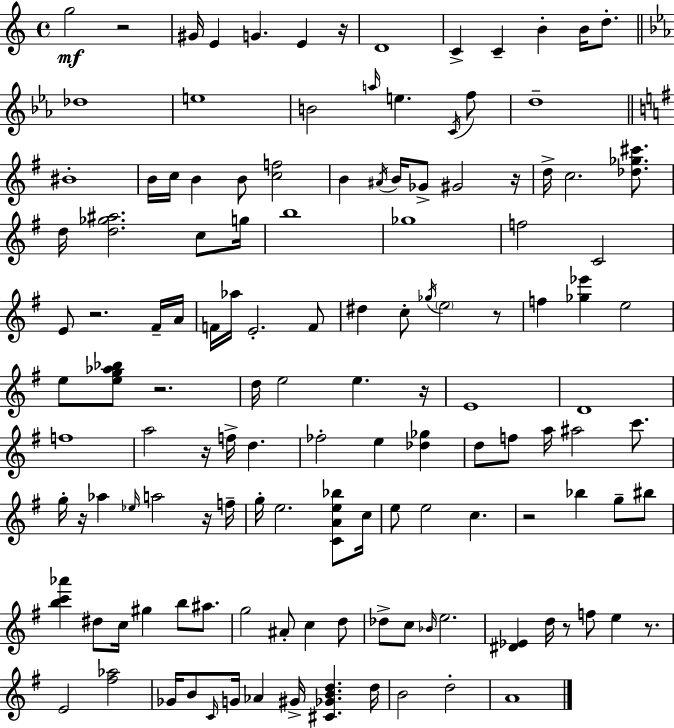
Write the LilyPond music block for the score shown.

{
  \clef treble
  \time 4/4
  \defaultTimeSignature
  \key a \minor
  g''2\mf r2 | gis'16 e'4 g'4. e'4 r16 | d'1 | c'4-> c'4-- b'4-. b'16 d''8.-. | \break \bar "||" \break \key ees \major des''1 | e''1 | b'2 \grace { a''16 } e''4. \acciaccatura { c'16 } f''8 | d''1-- | \break \bar "||" \break \key g \major bis'1-. | b'16 c''16 b'4 b'8 <c'' f''>2 | b'4 \acciaccatura { ais'16 } b'16 ges'8-> gis'2 r16 | d''16-> c''2. <des'' ges'' cis'''>8. | \break d''16 <d'' ges'' ais''>2. c''8 g''16 | b''1 | ges''1 | f''2 c'2 | \break e'8 r2. fis'16-- a'16 | f'16 aes''16 e'2.-. f'8 | dis''4 c''8-. \acciaccatura { ges''16 } \parenthesize e''2 r8 | f''4 <ges'' ees'''>4 e''2 | \break e''8 <e'' g'' aes'' bes''>8 r2. | d''16 e''2 e''4. r16 | e'1 | d'1 | \break f''1 | a''2 r16 f''16-> d''4. | fes''2-. e''4 <des'' ges''>4 | d''8 f''8 a''16 ais''2 c'''8. | \break g''16-. r16 aes''4 \grace { ees''16 } a''2 r16 f''16-- | g''16-. e''2. <c' a' e'' bes''>8 c''16 | e''8 e''2 c''4. | r2 bes''4 g''8-- bis''8 | \break <b'' c''' aes'''>4 dis''8 c''16 gis''4 b''8 ais''8. | g''2 ais'8-. c''4 d''8 | des''8-> c''8 \grace { bes'16 } e''2. | <dis' ees'>4 d''16 r8 f''8 e''4 r8. | \break e'2 <fis'' aes''>2 | ges'16 b'8 \grace { c'16 } g'16 aes'4 gis'16-> <cis' ges' b' d''>4. d''16 | b'2 d''2-. | a'1 | \break \bar "|."
}